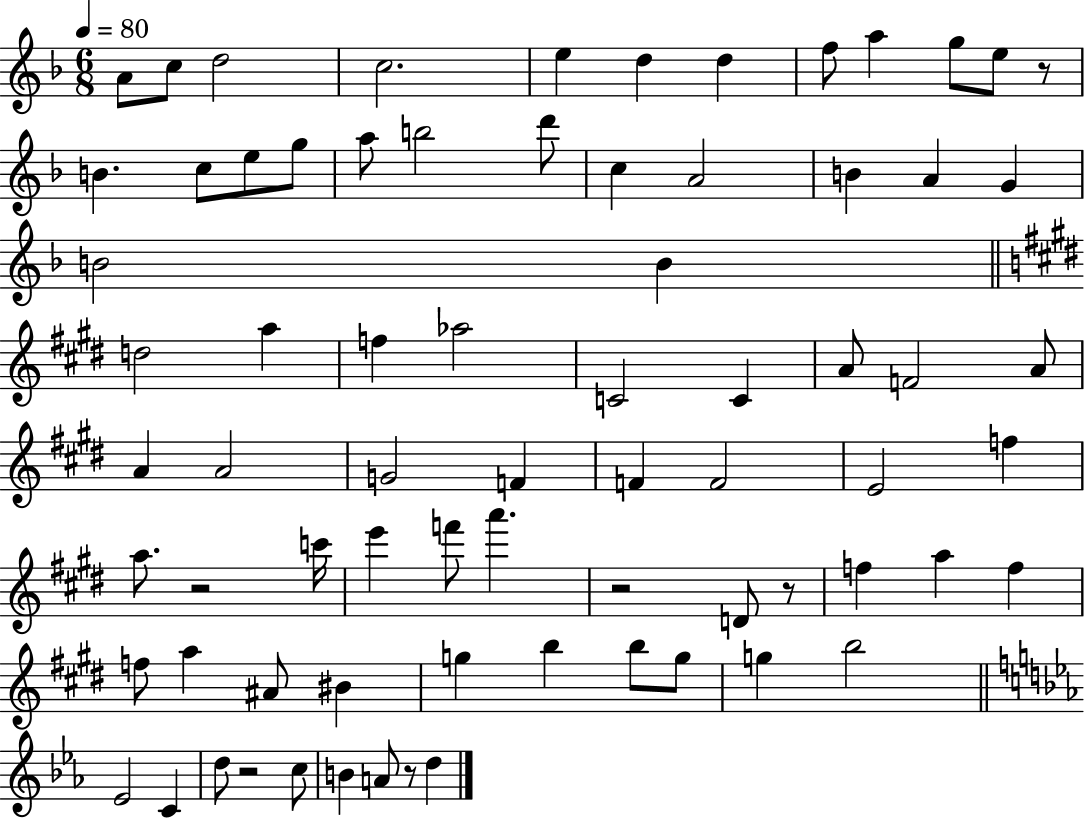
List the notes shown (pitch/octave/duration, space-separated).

A4/e C5/e D5/h C5/h. E5/q D5/q D5/q F5/e A5/q G5/e E5/e R/e B4/q. C5/e E5/e G5/e A5/e B5/h D6/e C5/q A4/h B4/q A4/q G4/q B4/h B4/q D5/h A5/q F5/q Ab5/h C4/h C4/q A4/e F4/h A4/e A4/q A4/h G4/h F4/q F4/q F4/h E4/h F5/q A5/e. R/h C6/s E6/q F6/e A6/q. R/h D4/e R/e F5/q A5/q F5/q F5/e A5/q A#4/e B#4/q G5/q B5/q B5/e G5/e G5/q B5/h Eb4/h C4/q D5/e R/h C5/e B4/q A4/e R/e D5/q